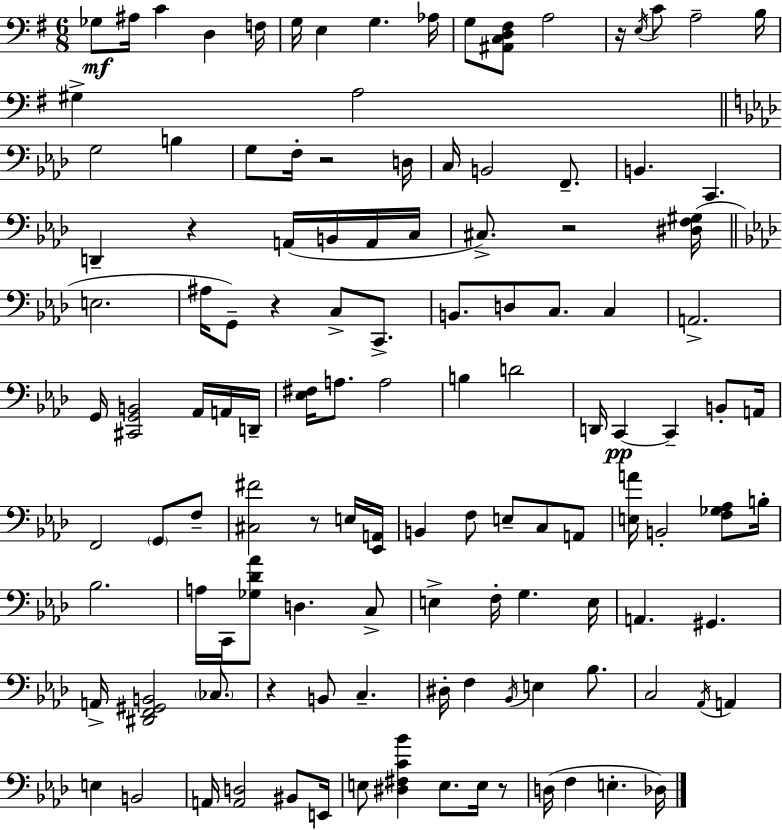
X:1
T:
M:6/8
L:1/8
K:G clef=bass
!mf!_G, ^A,/2 C2 D,2 =F,/2 | G,/2 E,2 G,3 _A,/2 | G, [^A,,C,D,F,] =A,4 | z/2 {/E,/2} C !tenuto!A,4 B,/2 |
!accent!^G,2 A,4 ||
K:Ab clef=bass
G,4 =B,2 | G, .F,/2 z4 =D,/2 | C,/2 =B,,4 !tenuto!F,,3/2 | =B,,3 C,,3 |
!tenuto!=D,,2 z2 (=A,,/2 =B,,/2 =A,,/2 C,/2 | !accent!^C,3/2) z4 ([^D,F,^G,]/2 ||
K:Ab clef=bass
=E,6 | ^A,/2 !tenuto!G,,) z2 !accent!C, !accent!C,,3/2 | =B,,3/2 =D, C,3/2 C,2 | !accent!=A,,6 |
G,,/2 [^C,,G,,=B,,]4 A,,/2 =A,,/2 !tenuto!=D,,/2 | [E,^F,]/2 =A,3/2 =A,4 | =B,2 =D4 | =D,,/2 !pp!C,,2- !tenuto!C,,2 .=B,, =A,,/2 |
F,,4 G,, !tenuto!F, | [^C,^F]4 z =E,/2 [_E,,=A,,]/2 | =B,,2 F, !tenuto!=E, C, =A,, | [=E,=A]/2 .=B,,4 [F,_G,_A,] .=B,/2 |
B,6 | =A,/2 C,,/2 [_G,D_A] =D,3 !accent!C, | !accent!=E,2 .F,/2 G,3 =E,/2 | =A,,3 ^G,,3 |
!accent!=A,,/2 [^D,,F,,^G,,=B,,]4 _C,3/2 | z2 =B,, !tenuto!C,3 | .^D,/2 F,2 {/B,,/2} =E,2 B,3/2 | C,4 {/A,,/2} =A,,2 |
=E,2 =B,,4 | =A,,/2 [=A,,=D,]4 ^B,, =E,,/2 | =E, [^D,^F,CB]2 =E,3/2 =E,/2 z | (=D,/2 F,2 .=E,3 _D,/2) |]